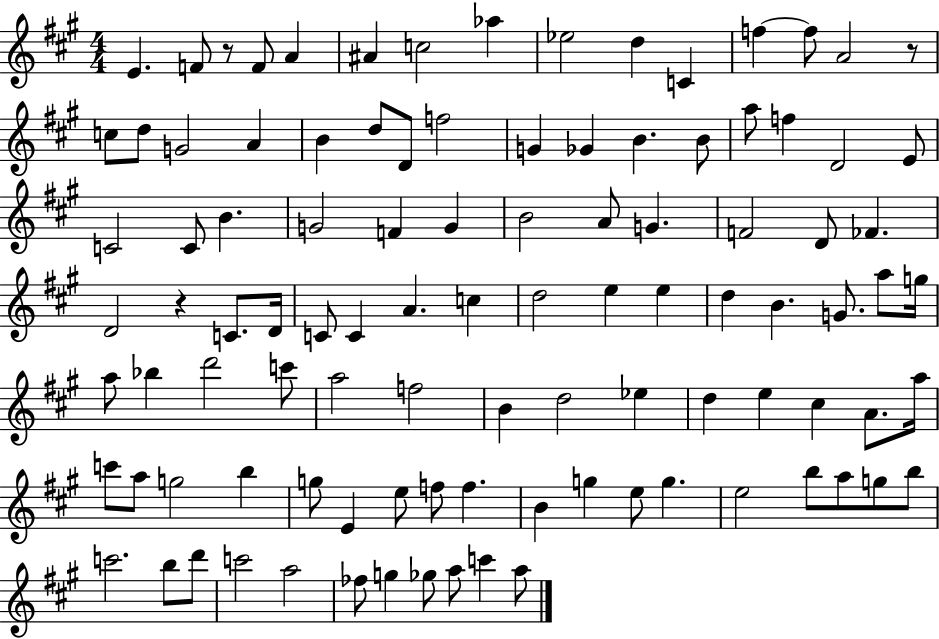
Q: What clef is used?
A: treble